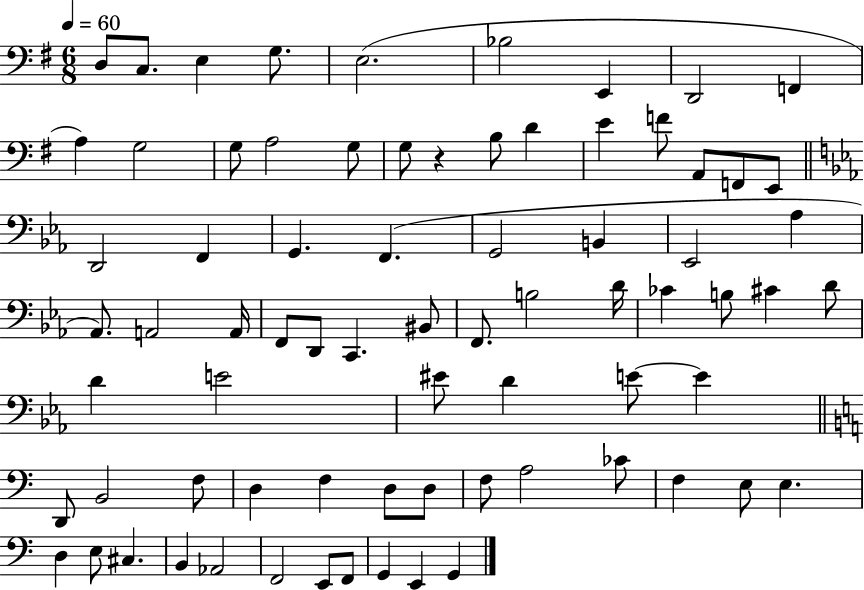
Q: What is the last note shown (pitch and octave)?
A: G2